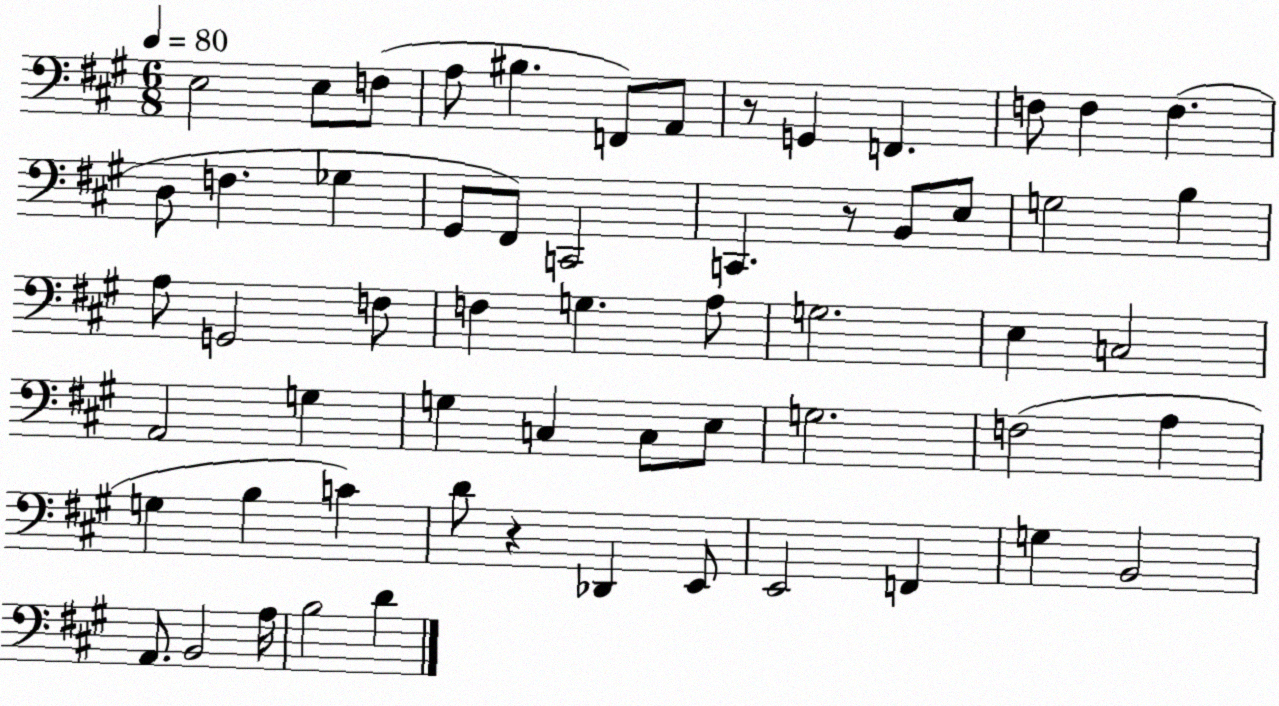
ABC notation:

X:1
T:
M:6/8
L:1/8
Q:1/4=80
K:A clef=bass
E,4 E, (=F, | A, ^B,3 =F,,) A,, | z =G,,2 =F,,3 | =F, =F,2 (=F,3 |
D, =F,3 _G,2 | G,, F,,) =C,,4 | =C,,3 z B,, E, | =G,4 B,2 |
A, =G,,4 =F, | =F,2 =G,3 A, | =G,6 | E,2 =C,4 |
A,,4 =G,2 | =G,2 =C,2 =C, E, | =G,6 | (=F,4 A,2 |
=G,2 B,2 =C2) | D z2 _D,,2 E,, | E,,4 =F,,2 | =G,2 B,,4 |
A,,3/2 B,,4 A,/2 | B,4 D2 |]